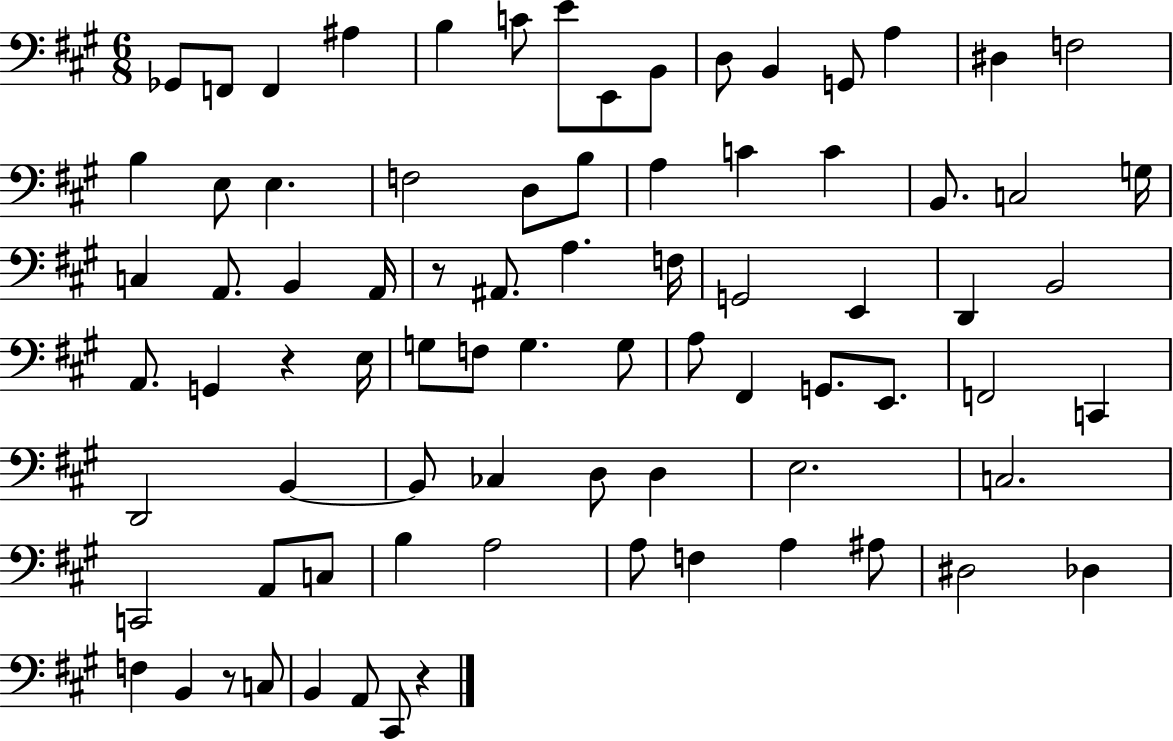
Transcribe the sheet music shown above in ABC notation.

X:1
T:
M:6/8
L:1/8
K:A clef=bass
_G,, =F,, =F,,2 ^A,2 | B,2 =C E E,, B,, | D, B,,2 =G,, A,2 | ^D,2 =F,4 |
B,2 E, E,3 | =F,4 D, B, | A,2 =C2 =C2 | B,,3/2 =C,4 =G,/2 |
=C,2 A,,3/2 B,,2 A,,/2 | z ^A,,3/2 =A,3 =F,/2 | =G,,4 E,,2 | D,,2 B,,4 |
A,,3/2 =G,,2 z2 E,/2 | =G, =F, =G,3 =G, | A, F,,2 =G,,3/2 E,,3/2 | =F,,4 =C,,2 |
D,,4 B,,2- | B,, _C,2 D, D,2 | E,6 | =C,6 |
=C,,4 A,, =C, | B,2 A,4 | A, =F,2 A,2 ^A, | ^D,4 _D,2 |
=F,2 B,,2 z =C, | B,,2 A,, C,, z2 |]